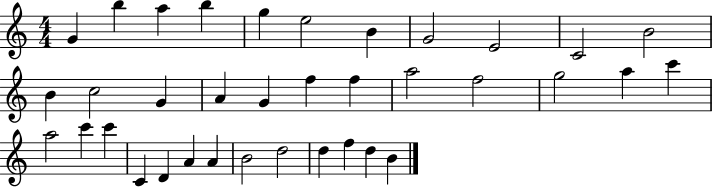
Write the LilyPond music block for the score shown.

{
  \clef treble
  \numericTimeSignature
  \time 4/4
  \key c \major
  g'4 b''4 a''4 b''4 | g''4 e''2 b'4 | g'2 e'2 | c'2 b'2 | \break b'4 c''2 g'4 | a'4 g'4 f''4 f''4 | a''2 f''2 | g''2 a''4 c'''4 | \break a''2 c'''4 c'''4 | c'4 d'4 a'4 a'4 | b'2 d''2 | d''4 f''4 d''4 b'4 | \break \bar "|."
}